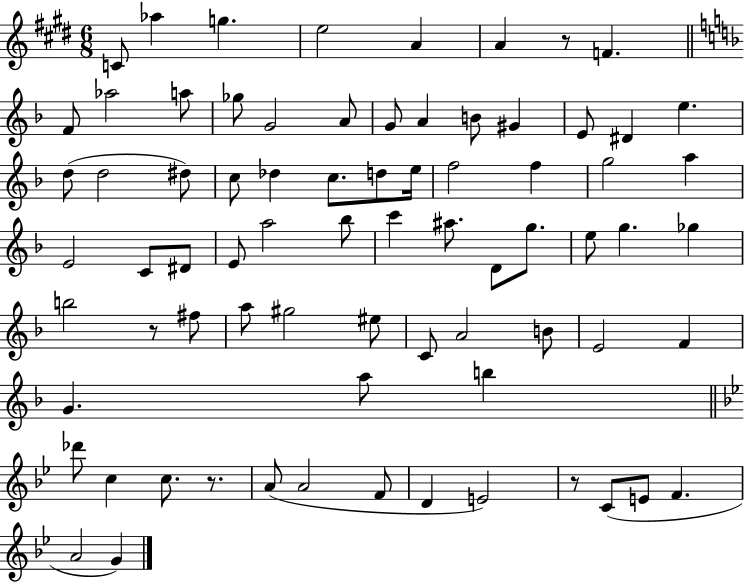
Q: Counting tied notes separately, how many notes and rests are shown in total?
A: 75